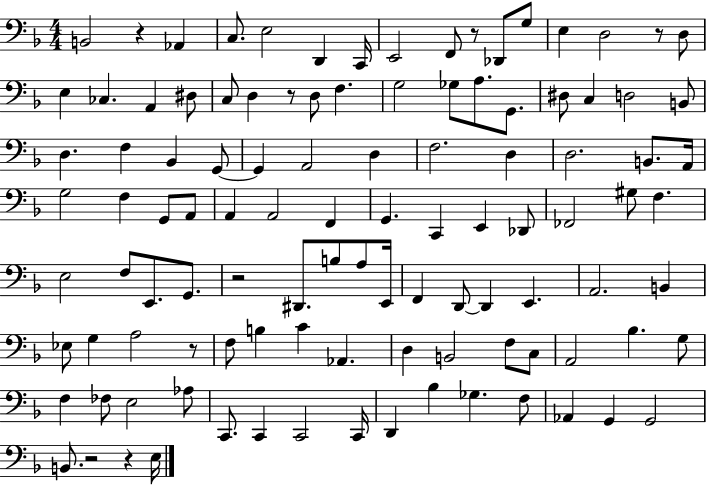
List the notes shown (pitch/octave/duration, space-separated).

B2/h R/q Ab2/q C3/e. E3/h D2/q C2/s E2/h F2/e R/e Db2/e G3/e E3/q D3/h R/e D3/e E3/q Cb3/q. A2/q D#3/e C3/e D3/q R/e D3/e F3/q. G3/h Gb3/e A3/e. G2/e. D#3/e C3/q D3/h B2/e D3/q. F3/q Bb2/q G2/e G2/q A2/h D3/q F3/h. D3/q D3/h. B2/e. A2/s G3/h F3/q G2/e A2/e A2/q A2/h F2/q G2/q. C2/q E2/q Db2/e Fb2/h G#3/e F3/q. E3/h F3/e E2/e. G2/e. R/h D#2/e. B3/e A3/e E2/s F2/q D2/e D2/q E2/q. A2/h. B2/q Eb3/e G3/q A3/h R/e F3/e B3/q C4/q Ab2/q. D3/q B2/h F3/e C3/e A2/h Bb3/q. G3/e F3/q Fb3/e E3/h Ab3/e C2/e. C2/q C2/h C2/s D2/q Bb3/q Gb3/q. F3/e Ab2/q G2/q G2/h B2/e. R/h R/q E3/s